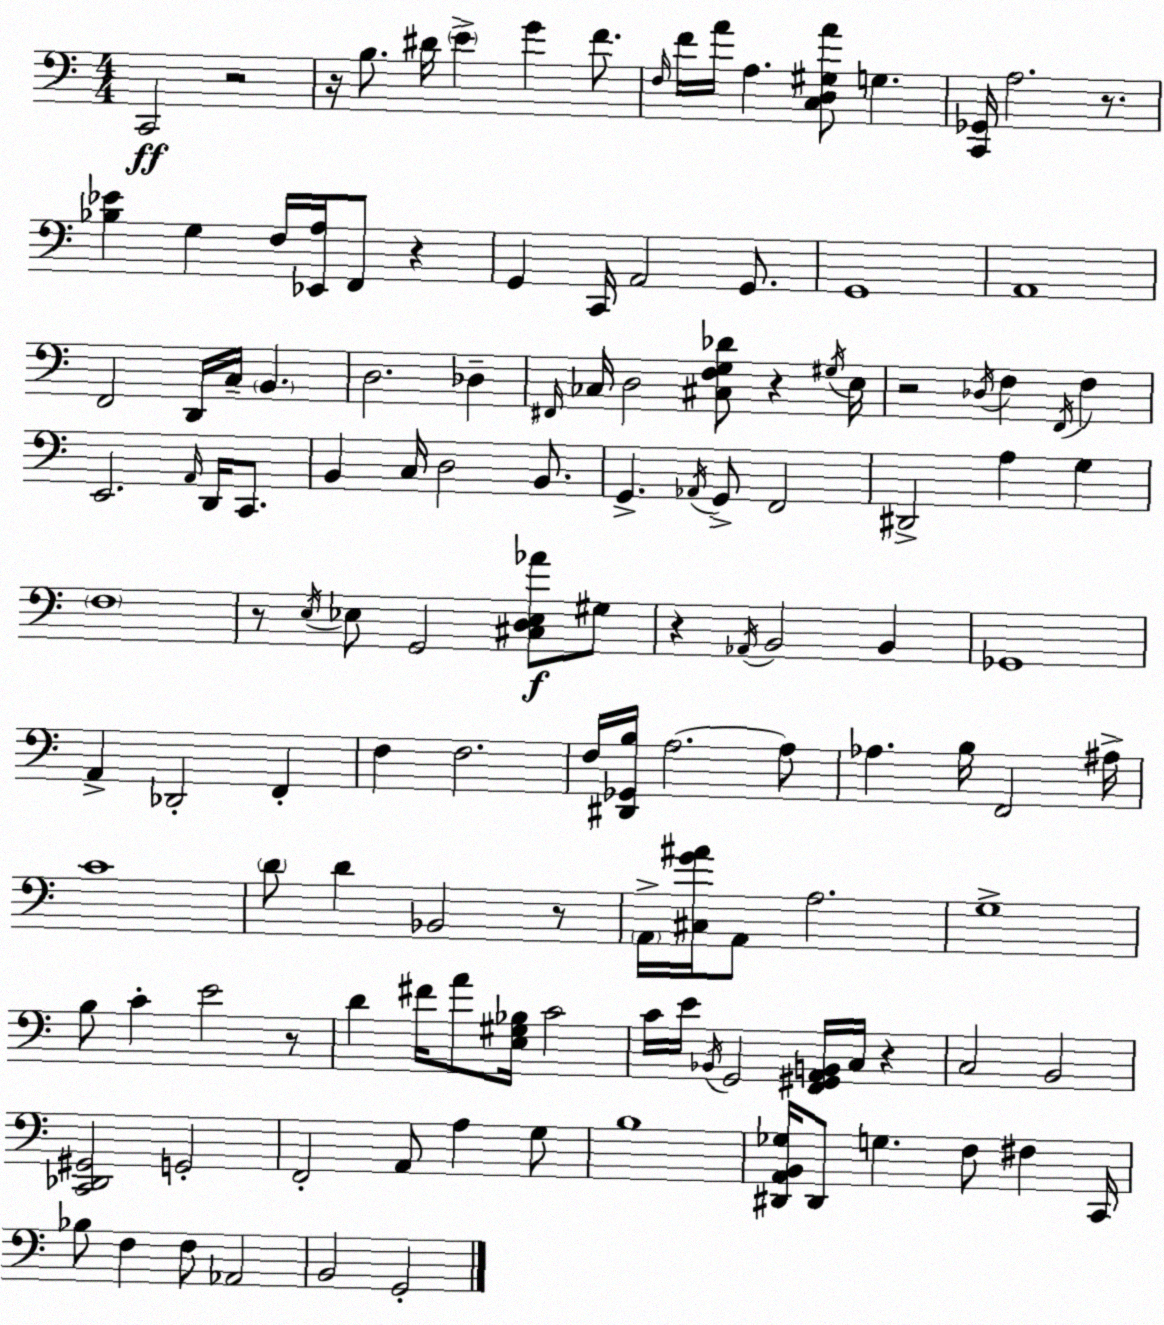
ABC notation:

X:1
T:
M:4/4
L:1/8
K:C clef=bass
!ff!C,,4 z4 | z/2 B,3/2 ^D/2 !accent!E2 G2 F3/2 | {F,/2} F/2 A/2 A,3 [C,D,^G,A] =G,3 | [C,,_G,,]/2 A,6 z3/2 |
[_B,_E]2 G,2 F,/2 [_E,,A,]/2 F,, z2 | G,,2 C,,/2 A,,4 G,,3/2 | G,,8 | A,,8 |
F,,4 D,,/2 !tenuto!C,/2 B,,3 | D,6 !tenuto!_D,2 | {^F,,/2} _C,/2 D,4 [^C,=F,G,_D] z2 {/^G,/2} E,/2 | z4 {/_D,/2} F,2 {/F,,/2} F,2 |
E,,6 {A,,/2} D,,/2 C,,3/2 | B,,2 C,/2 D,4 B,,3/2 | !accent!G,,3 {/_A,,/2} !accent!G,, F,,4 | !accent!^D,,4 A,2 G,2 |
F,8 | z {/E,/2} _E, G,,4 !f![^C,D,_E,_A] ^G, | z2 {/_A,,/2} B,,4 B,,2 | _G,,8 |
!accent!A,,2 ._D,,4 .F,,2 | F,2 F,6 | F,/2 [^D,,_G,,B,]/2 A,6- A, | _A,3 B,/2 F,,4 !accent!^A,/2 |
C8 | D D2 _B,,4 z | !accent!A,,/2 [^C,G^A]/2 =A,, =A,6 | !accent!G,8 |
B, .C2 E4 z | D2 ^F/2 A [E,^G,_B,]/2 C4 | C/2 E/2 {/_B,,/2} G,,4 [F,,^G,,A,,=B,,]/2 C,/2 z2 | C,4 B,,4 |
[C,,_D,,^G,,]4 .=G,,4 | .F,,4 A,, A,2 G, | B,8 | [^D,,A,,B,,_G,]/2 ^D,, =G,3 F, ^F,2 C,,/2 |
_B, F,2 F, _A,,4 | B,,4 .G,,4 |]